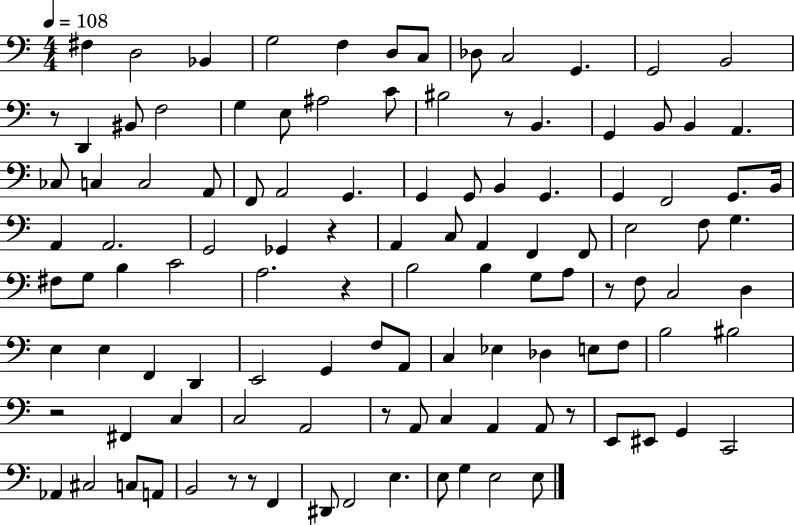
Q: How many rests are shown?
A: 10